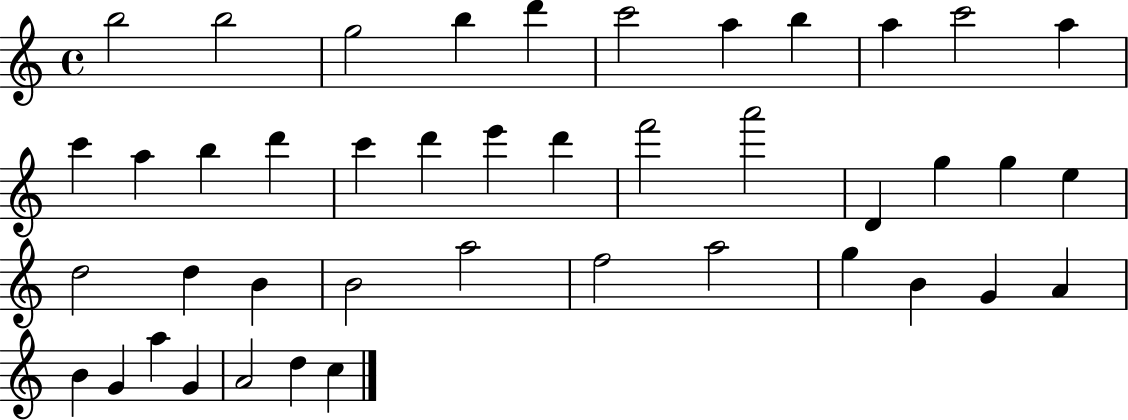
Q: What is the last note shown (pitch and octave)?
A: C5